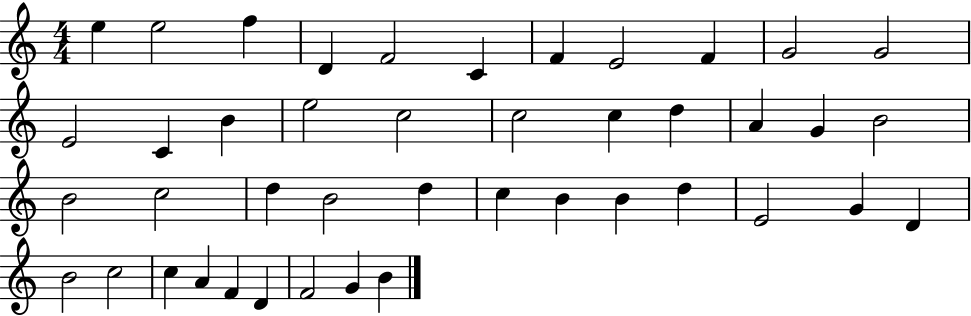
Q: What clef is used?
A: treble